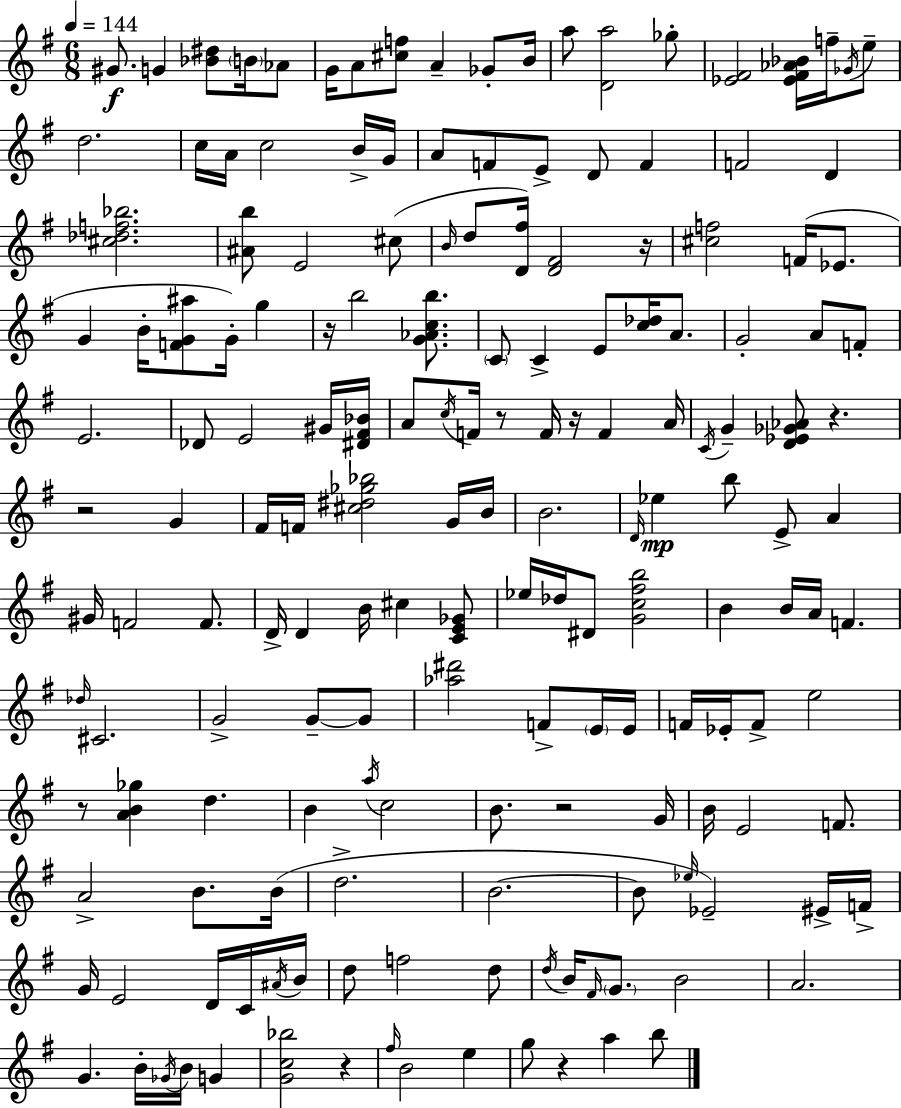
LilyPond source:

{
  \clef treble
  \numericTimeSignature
  \time 6/8
  \key e \minor
  \tempo 4 = 144
  gis'8.\f g'4 <bes' dis''>8 \parenthesize b'16 aes'8 | g'16 a'8 <cis'' f''>8 a'4-- ges'8-. b'16 | a''8 <d' a''>2 ges''8-. | <ees' fis'>2 <ees' fis' aes' bes'>16 f''16-- \acciaccatura { ges'16 } e''8-- | \break d''2. | c''16 a'16 c''2 b'16-> g'16 | a'8 f'8 e'8-> d'8 f'4 | f'2 d'4 | \break <cis'' des'' f'' bes''>2. | <ais' b''>8 e'2 cis''8( | \grace { b'16 } d''8 <d' fis''>16) <d' fis'>2 r16 | <cis'' f''>2 f'16( ees'8. | \break g'4 b'16-. <f' g' ais''>8 g'16-.) g''4 | r16 b''2 <g' aes' c'' b''>8. | \parenthesize c'8 c'4-> e'8 <c'' des''>16 a'8. | g'2-. a'8 f'8-. | \break e'2. | des'8 e'2 gis'16 <dis' fis' bes'>16 | a'8 \acciaccatura { c''16 } f'16 r8 f'16 r16 f'4 a'16 | \acciaccatura { c'16 } g'4-- <d' ees' ges' aes'>8 r4. | \break r2 g'4 | fis'16 f'16 <cis'' dis'' ges'' bes''>2 g'16 b'16 | b'2. | \grace { d'16 }\mp ees''4 b''8 e'8-> a'4 | \break gis'16 f'2 f'8. | d'16-> d'4 b'16 cis''4 <c' e' ges'>8 | ees''16 des''16 dis'8 <g' c'' fis'' b''>2 | b'4 b'16 a'16 f'4. | \break \grace { des''16 } cis'2. | g'2-> g'8--~ g'8 | <aes'' dis'''>2 f'8-> \parenthesize e'16 e'16 | f'16 ees'16-. f'8-> e''2 | \break r8 <a' b' ges''>4 d''4. | b'4 \acciaccatura { a''16 } c''2 | b'8. r2 g'16 | b'16 e'2 f'8. | \break a'2-> b'8. b'16( | d''2.-> | b'2.~ | b'8 \grace { ees''16 }) ees'2-- eis'16-> f'16-> | \break g'16 e'2 d'16 c'16 \acciaccatura { ais'16 } b'16 | d''8 f''2 d''8 | \acciaccatura { d''16 } b'16 \grace { fis'16 } \parenthesize g'8. b'2 | a'2. | \break g'4. b'16-. \acciaccatura { ges'16 } b'16 g'4 | <g' c'' bes''>2 r4 | \grace { fis''16 } b'2 e''4 | g''8 r4 a''4 b''8 | \break \bar "|."
}